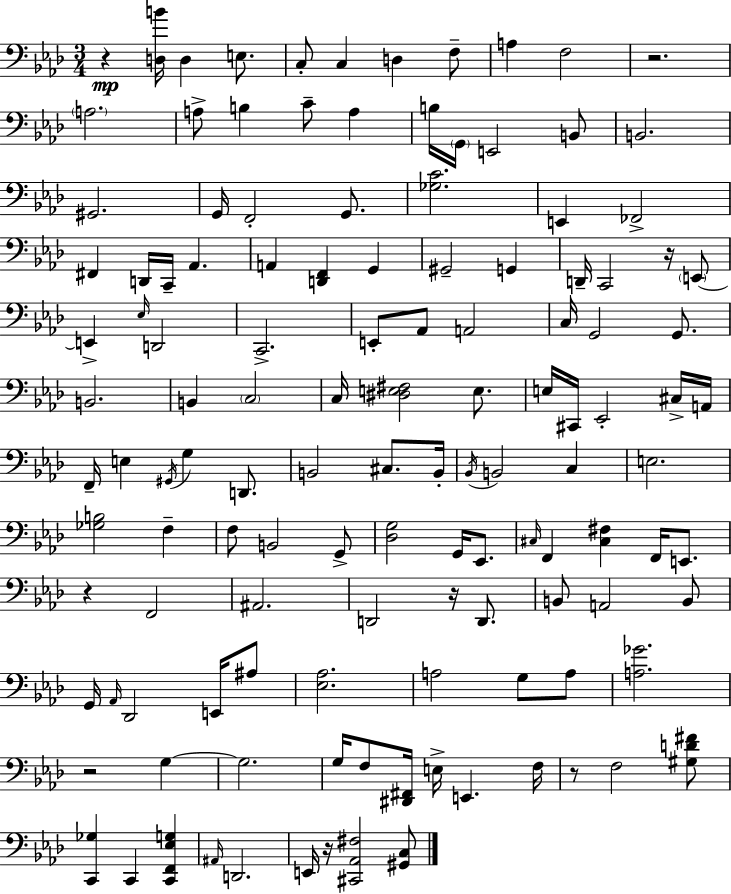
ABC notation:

X:1
T:
M:3/4
L:1/8
K:Ab clef=bass
!mp!z2 [=D,=B]/2 =D,2 =E,3/2 | .C, C,2 =D,2 !tenuto!F, | =A,2 F,4 | z6 |
=A,6 | !accent!=A, =B,2 !tenuto!C =A,2 | =B,/2 G,,/2 =E,,4 =B,, | =B,,6 |
^G,,6 | G,,/2 .F,,4 G,,3/2 | [_G,C]6 | =E,,2 !accent!_F,,4 |
^F,,2 =D,,/2 !tenuto!C,,/2 A,,3 | =A,,2 [=D,,F,,]2 G,,2 | !tenuto!^G,,4 =G,,2 | !tenuto!=D,,/2 C,,4 z/2 =E,,- |
!accent!=E,,2 {_E,/2} =D,,4 | !accent!C,,6 | .=E,, A,, =A,,4 | C,/2 G,,4 G,,3/2 |
=B,,6 | =B,,2 C,4 | C,/2 [^D,=E,^F,]4 =E,3/2 | =E,/2 ^C,,/2 ._E,,4 !accent!^C,/2 =A,,/2 |
!tenuto!F,,/2 =E,2 {/^G,,/2} =G,2 =D,,3/2 | =B,,4 ^C,3/2 .=B,,/2 | {/B,,/2} =B,,4 C,2 | =E,6 |
[_G,=B,]4 !tenuto!F,2 | F, =B,,4 !accent!G,, | [D,G,]4 G,,/2 E,,3/2 | {^C,/2} F,,2 [^C,^F,]2 =F,,/2 =E,,3/2 |
z2 F,,4 | ^A,,6 | =D,,4 z/2 =D,,3/2 | =B,, =A,,4 =B,, |
G,,/2 {A,,/2} D,,4 =E,,/2 ^A, | [E,A,]6 | =A,4 G, =A, | [=A,_G]6 |
z4 G,2- | G,6 | G,/2 F, [^D,,^F,,]/2 !accent!=E,/2 =E,,3 =F,/2 | z F,4 [^G,=D^F] |
[C,,_G,]2 C,,2 [C,,F,,E,=G,]2 | {^A,,/2} =D,,6 | =E,,/2 z/2 [^C,,A,,^F,]4 [^G,,=C,] |]